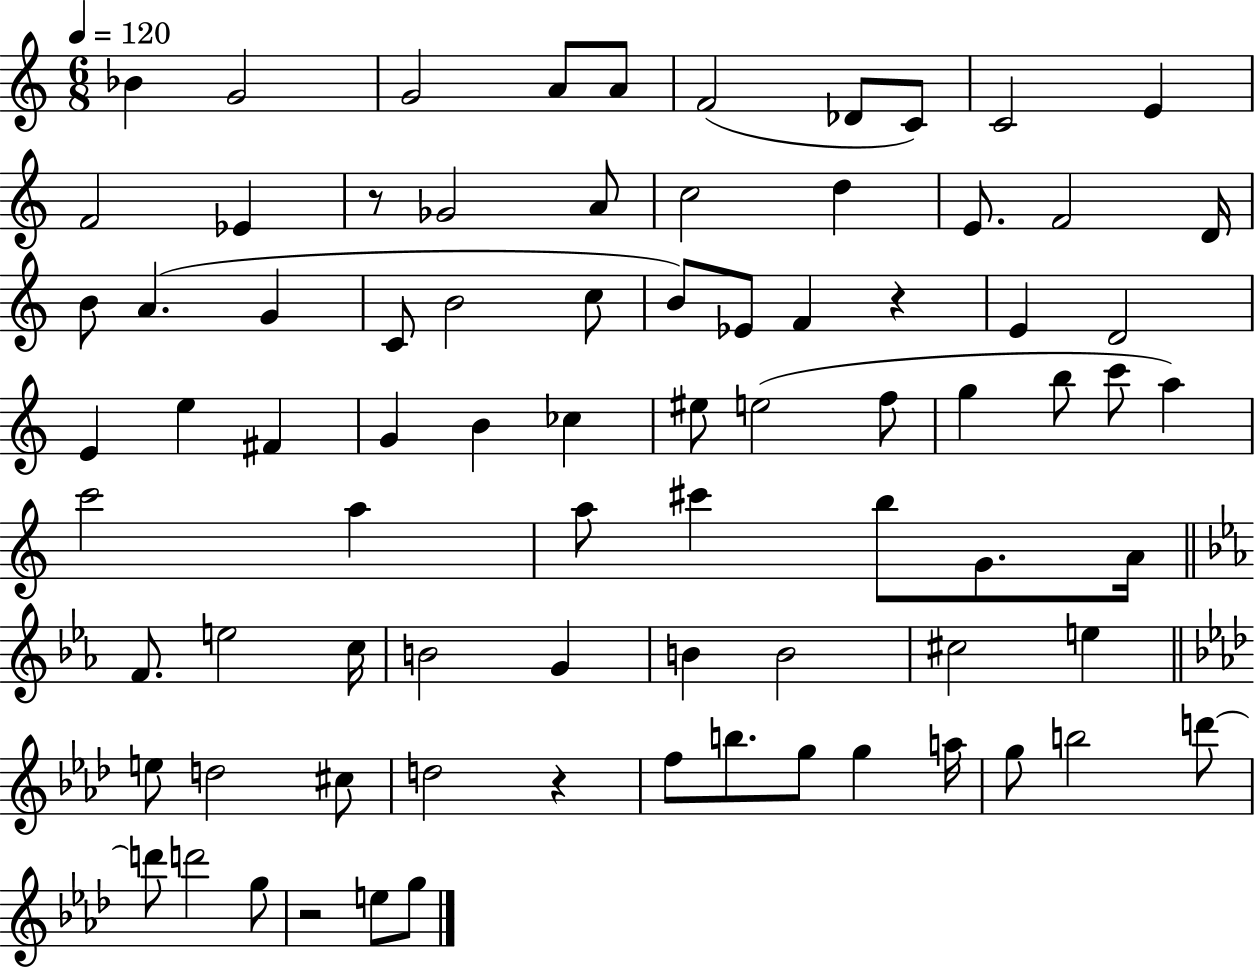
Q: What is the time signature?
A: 6/8